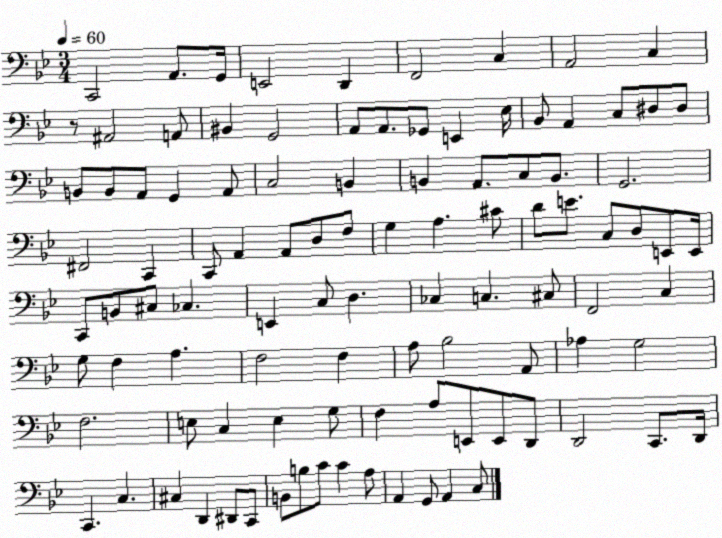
X:1
T:
M:3/4
L:1/8
Q:1/4=60
K:Bb clef=bass
C,,4 A,,3/2 G,,/2 | =E,,4 D,,2 | F,,4 C,2 | A,,4 C,2 |
z ^A,,4 =A,, | ^B,,2 G,,4 | A,, A,,3/2 _G,, =E,,2 _E,/2 | B,, A,,2 C, ^D, ^D, |
=B,, =B,, A,, G,,2 A,, | C,4 =B,,2 | =B,,2 A,,3/2 C, =B,,3/2 | G,,6 |
^F,,4 C,,2 | C,, A,,2 A,, D, F, | G,2 A,3 ^C | D =E3/2 C, D, =E,, =E,,/2 |
C,, =B,, ^C, _C,3 | =E,,2 C, D,3 | _C,2 =C,3 ^C, | F,,4 C,2 |
G, F,2 A,3 | F,4 F,2 | A, B,4 A,, | _A,2 G,4 |
F,6 | =E, C,2 =E,2 G, | F,2 A, =E,, =E,, D,, | D,,4 C,,3/2 D,,/2 |
C,,3 C,3 | ^C,2 D,,2 ^D,, =C,, | =B,, =B, C C2 A, | A,,2 G,, A,,2 C, |]